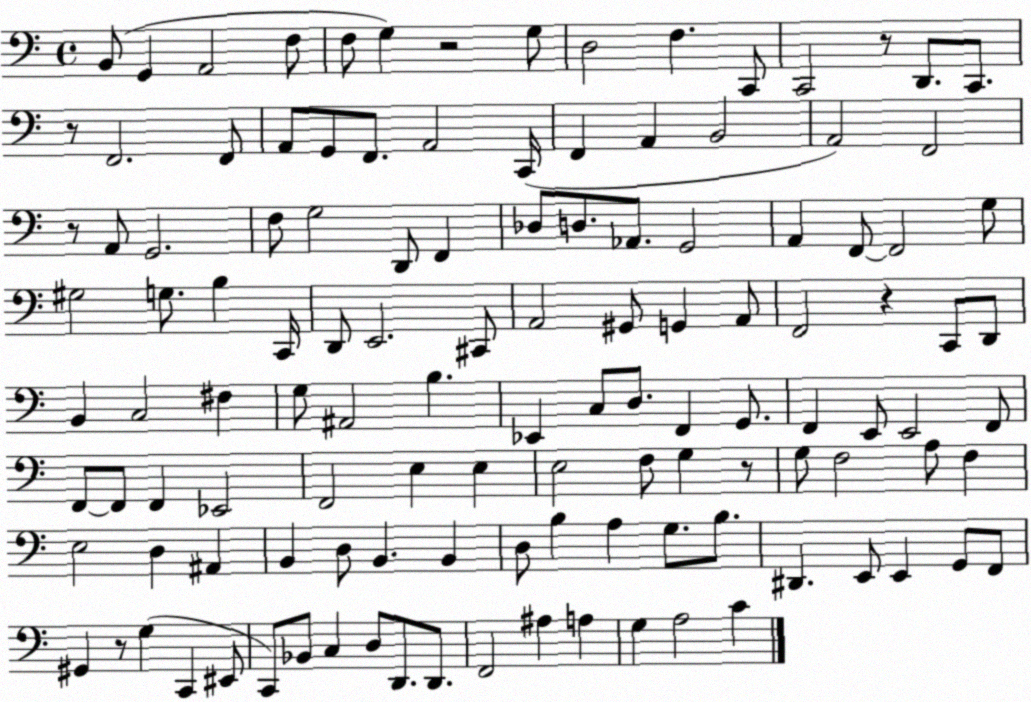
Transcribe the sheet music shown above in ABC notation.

X:1
T:
M:C
L:1/8
K:C clef=bass
(B,, G,,2 A,,4 F, | F, G,2) z4 G, | D,4 F,3 C,, | C,,4 z D,,3/2 C,,3/2 |
z F,,6 F,, | A,, G,, F,,3/2 A,,4 (C,,/2 | F,,2 A,,2 B,,4 | A,,4) F,,4 |
z A,, G,,6 | F, G,4 D,, F,,2 | _D, =D,3/2 _A,,3/2 G,,4 | A,,2 F,,- F,,4 G, |
^G,4 =G,3/2 B,2 C,,/2 | D,, E,,6 ^C,, | A,,4 ^G,, =G,,2 A,, | F,,4 z2 C,, D,, |
B,,2 C,4 ^F,2 | G, ^A,,4 B,3 | _E,,2 C, D,3/2 F,,2 G,,3/2 | F,,2 E,, E,,4 F,, |
F,,- F,, F,,2 _E,,4 | F,,4 E,2 E,2 | E,4 F, G,2 z | G, F,4 A, F,2 |
E,4 D,2 ^A,,2 | B,,2 D, B,,3 B,,2 | D, B,2 A,2 G,3/2 B,3/2 | ^D,,3 E,, E,,2 G,, F,, |
^G,,2 z (=G,2 C,,2 ^E,, | C,,) _B,, C,2 D, D,,3/2 D,,3/2 | F,,4 ^A,2 =A,2 | G,2 A,4 C2 |]